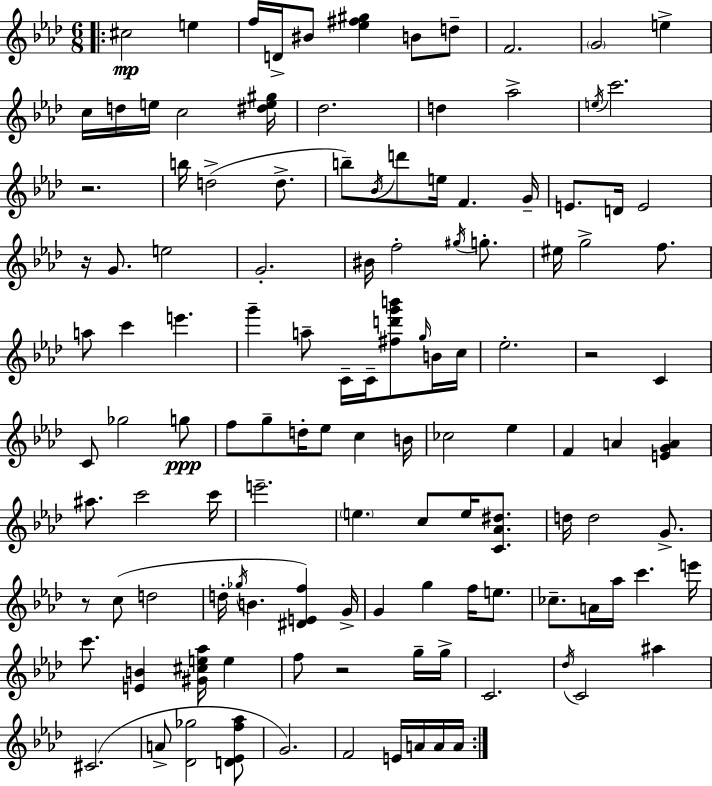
{
  \clef treble
  \numericTimeSignature
  \time 6/8
  \key aes \major
  \repeat volta 2 { \bar ".|:" cis''2\mp e''4 | f''16 d'16-> bis'8 <ees'' fis'' gis''>4 b'8 d''8-- | f'2. | \parenthesize g'2 e''4-> | \break c''16 d''16 e''16 c''2 <dis'' e'' gis''>16 | des''2. | d''4 aes''2-> | \acciaccatura { e''16 } c'''2. | \break r2. | b''16 d''2->( d''8.-> | b''8--) \acciaccatura { bes'16 } d'''8 e''16 f'4. g'16-- | e'8. d'16 e'2 | \break r16 g'8. e''2 | g'2.-. | bis'16 f''2-. \acciaccatura { gis''16 } g''8.-. | eis''16 g''2-> f''8. | \break a''8 c'''4 e'''4. | g'''4-- a''8-- c'16-- c'16-- <fis'' d''' g''' b'''>8 \grace { g''16 } b'16 c''16 | ees''2.-. | r2 c'4 | \break c'8 ges''2 g''8\ppp | f''8 g''8-- d''16-. ees''8 c''4 b'16 | ces''2 ees''4 | f'4 a'4 <e' g' a'>4 | \break ais''8. c'''2 c'''16 | e'''2.-- | \parenthesize e''4. c''8 e''16 <c' aes' dis''>8. | d''16 d''2 g'8.-> | \break r8 c''8( d''2 | d''16-. \acciaccatura { ges''16 } b'4. <dis' e' f''>4) g'16-> | g'4 g''4 f''16 e''8. | ces''8.-- a'16 aes''16 c'''4. e'''16 | \break c'''8. <e' b'>4 <gis' cis'' e'' aes''>16 e''4 | f''8 r2 g''16-- g''16-> | c'2. | \acciaccatura { des''16 } c'2 ais''4 | \break cis'2.( | a'8-> <des' ges''>2 <d' ees' f'' aes''>8 | g'2.) | f'2 e'16 a'16 a'16 a'16 | \break }
}